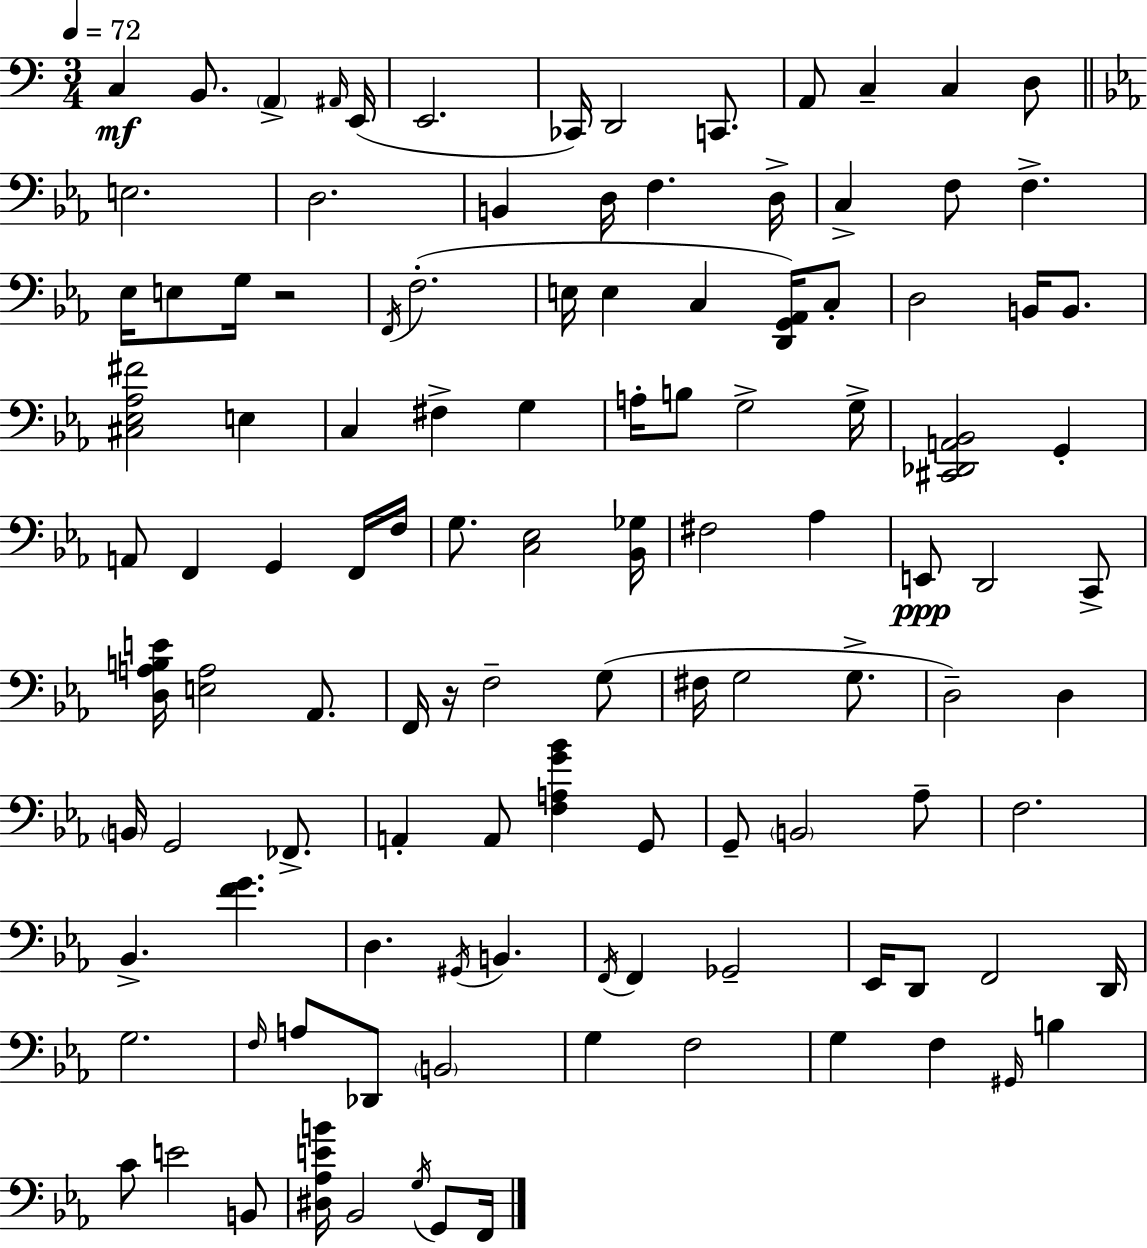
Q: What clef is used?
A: bass